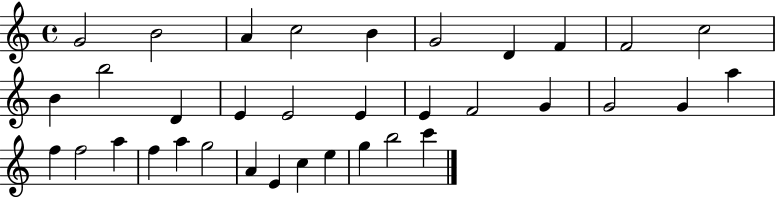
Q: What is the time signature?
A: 4/4